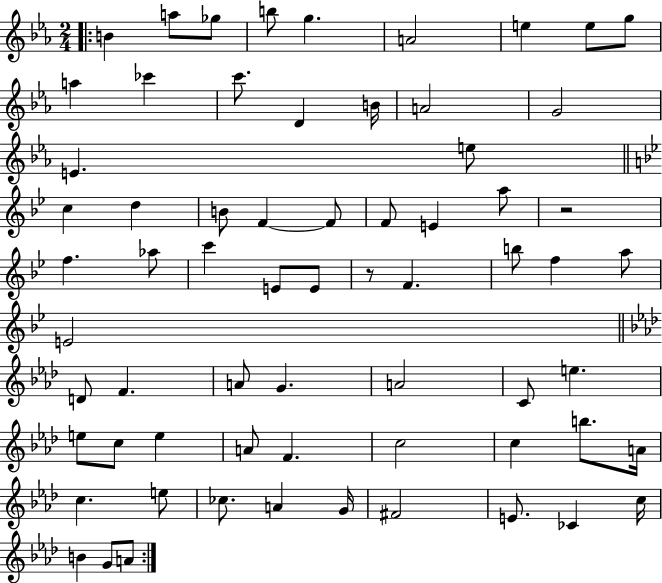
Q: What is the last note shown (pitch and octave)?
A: A4